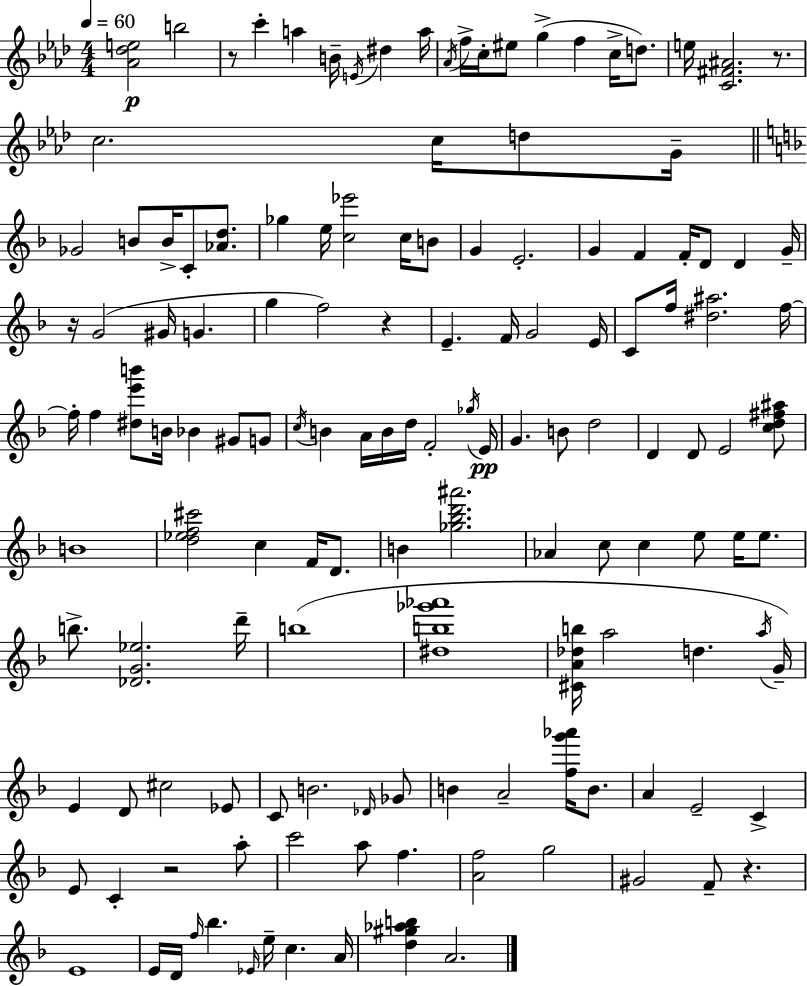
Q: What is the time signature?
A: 4/4